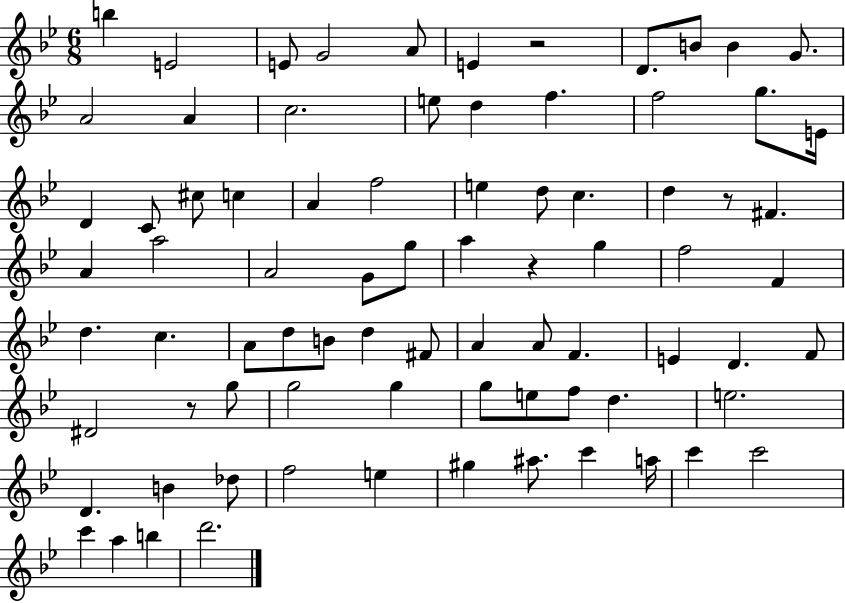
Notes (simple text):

B5/q E4/h E4/e G4/h A4/e E4/q R/h D4/e. B4/e B4/q G4/e. A4/h A4/q C5/h. E5/e D5/q F5/q. F5/h G5/e. E4/s D4/q C4/e C#5/e C5/q A4/q F5/h E5/q D5/e C5/q. D5/q R/e F#4/q. A4/q A5/h A4/h G4/e G5/e A5/q R/q G5/q F5/h F4/q D5/q. C5/q. A4/e D5/e B4/e D5/q F#4/e A4/q A4/e F4/q. E4/q D4/q. F4/e D#4/h R/e G5/e G5/h G5/q G5/e E5/e F5/e D5/q. E5/h. D4/q. B4/q Db5/e F5/h E5/q G#5/q A#5/e. C6/q A5/s C6/q C6/h C6/q A5/q B5/q D6/h.